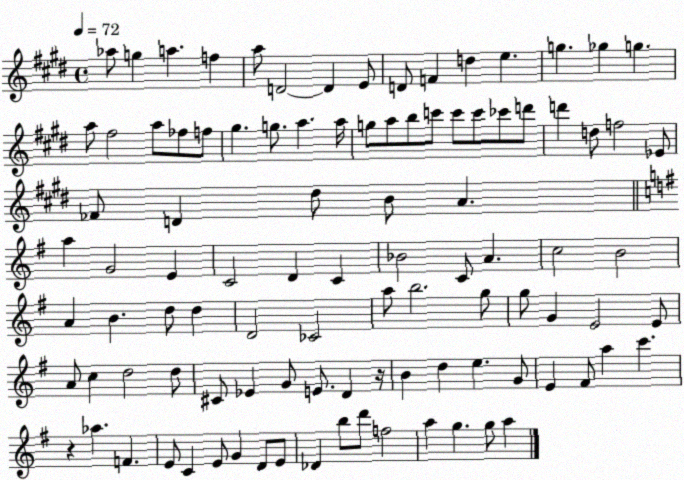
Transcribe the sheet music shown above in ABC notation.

X:1
T:
M:C
L:1/8
Q:1/4=72
K:E
_a =g2 =a3 =f2 | a =D4- =D2 E | =D =F2 =d2 e3 | =g3 _g2 =g3 |
a f4 a _f =f | g3 =g3/2 a3 a/2 | =g a b =c' =c' =c' _c' =d' | =d'2 =d =f4 _E |
_F =D2 ^d B A3 ||
K:G
a2 G4 E2 | C4 D2 C2 | _B4 C A3 | c4 B4 |
A2 B3 d d2 | D4 _C4 | a b6 g | g G2 E4 E |
A c2 d4 d | ^C _E2 G =E3/2 D2 z/2 | B2 d2 e3 G | E2 F a2 c'3 |
z2 _a3 =F3 | E C2 E G2 D E | _D2 b =d' =f4 | a2 g3 g a2 |]